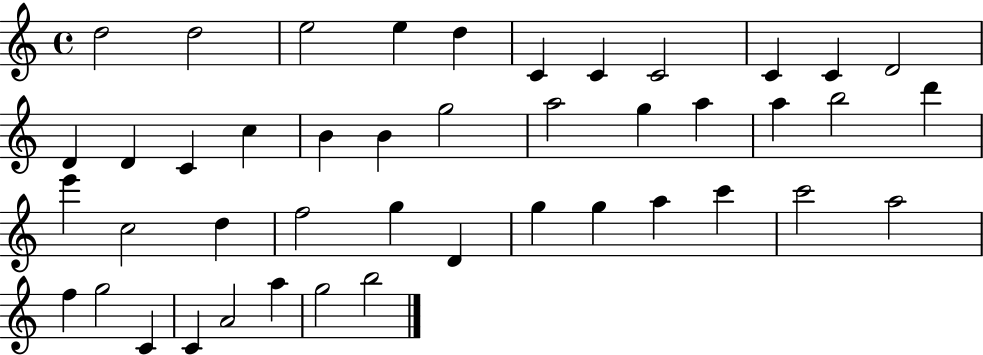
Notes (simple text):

D5/h D5/h E5/h E5/q D5/q C4/q C4/q C4/h C4/q C4/q D4/h D4/q D4/q C4/q C5/q B4/q B4/q G5/h A5/h G5/q A5/q A5/q B5/h D6/q E6/q C5/h D5/q F5/h G5/q D4/q G5/q G5/q A5/q C6/q C6/h A5/h F5/q G5/h C4/q C4/q A4/h A5/q G5/h B5/h